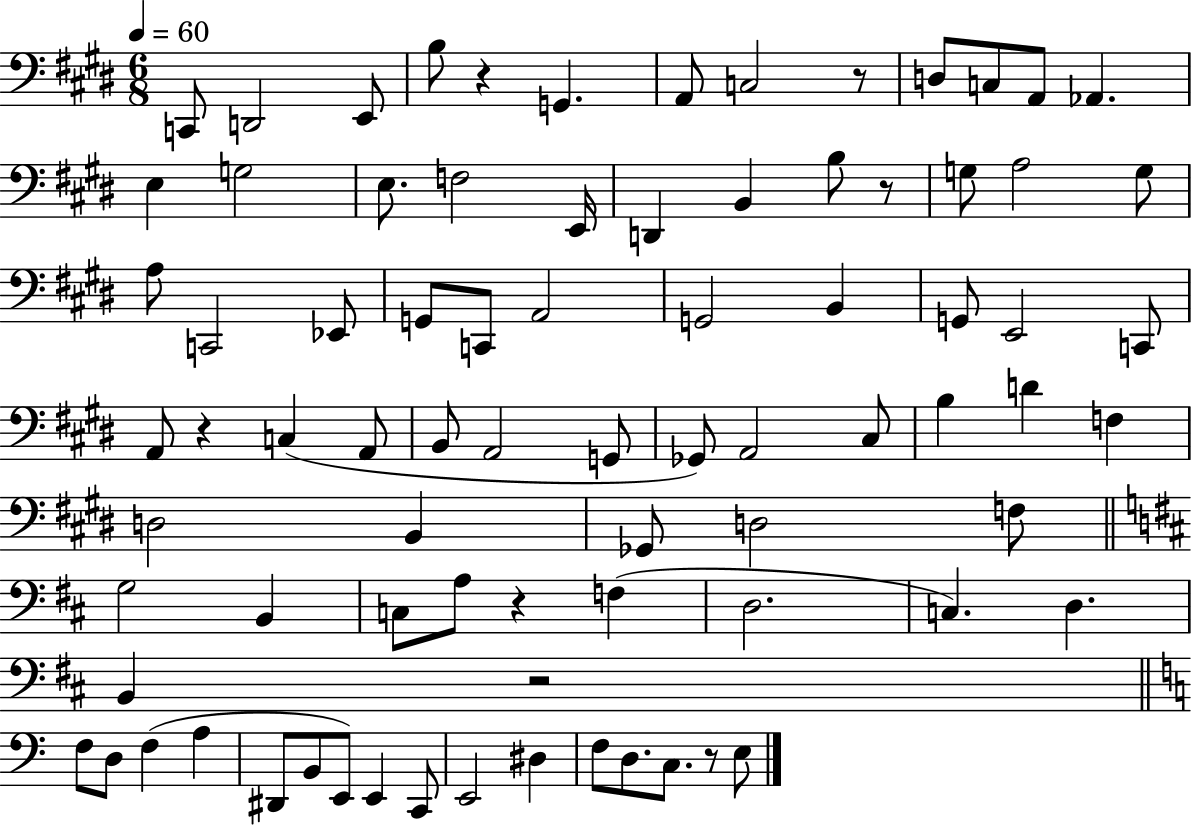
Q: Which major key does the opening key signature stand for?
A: E major